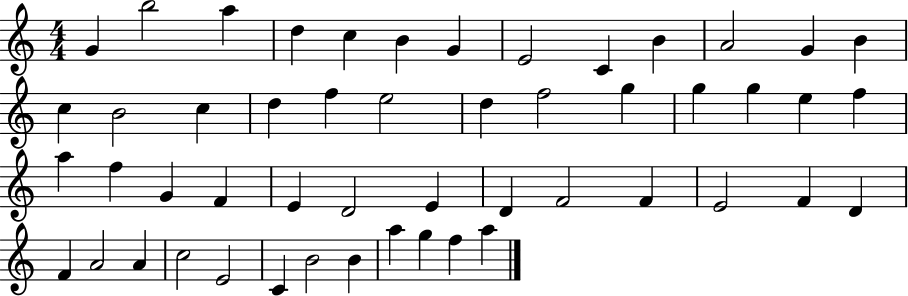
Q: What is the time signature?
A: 4/4